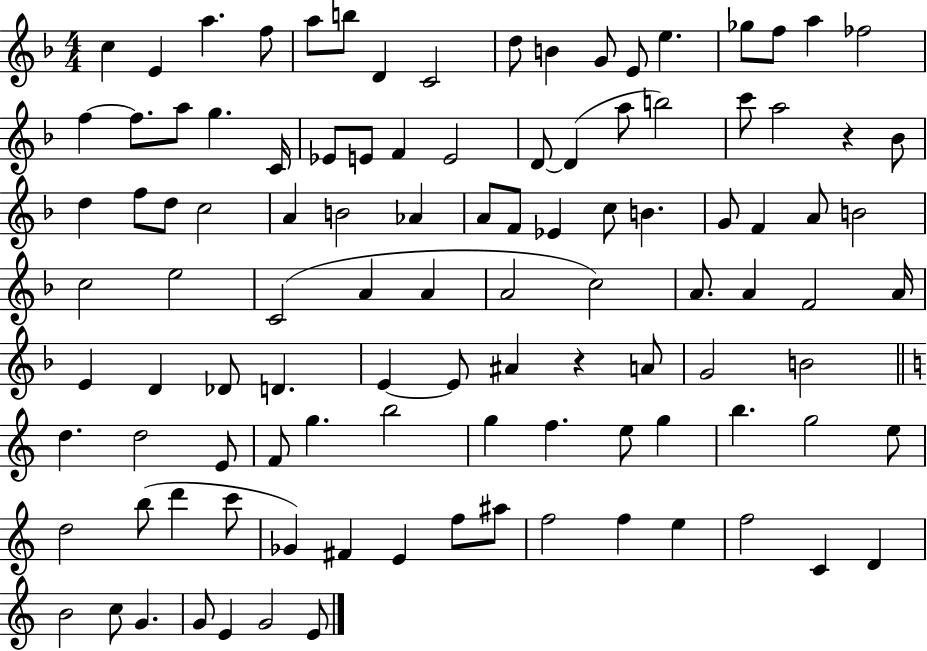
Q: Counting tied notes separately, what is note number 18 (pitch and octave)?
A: F5